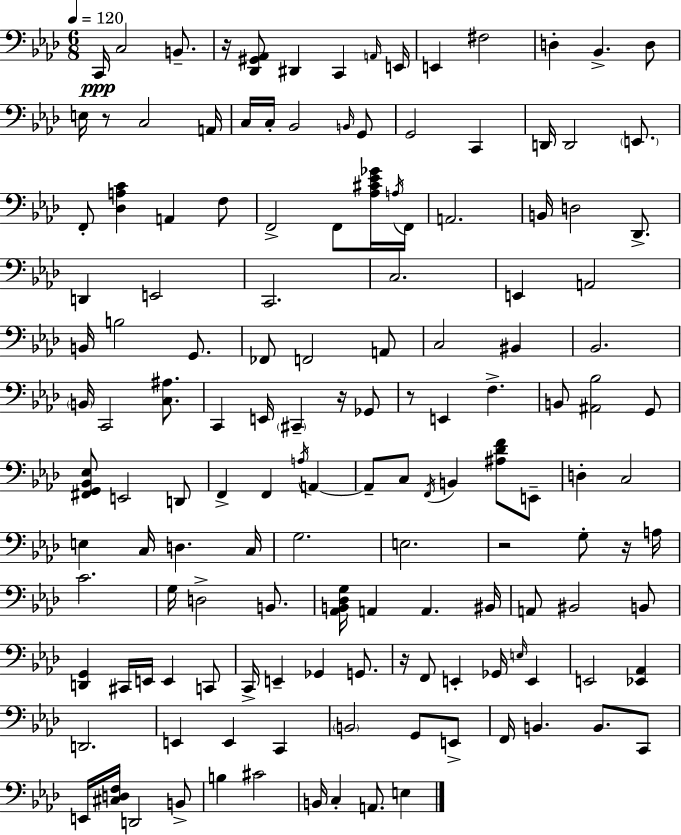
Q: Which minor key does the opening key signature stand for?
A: F minor